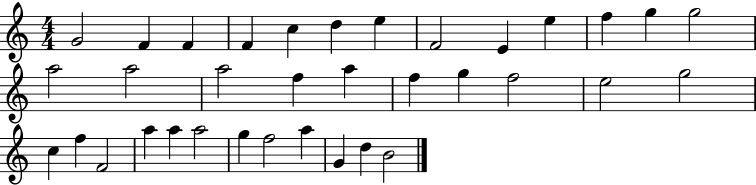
{
  \clef treble
  \numericTimeSignature
  \time 4/4
  \key c \major
  g'2 f'4 f'4 | f'4 c''4 d''4 e''4 | f'2 e'4 e''4 | f''4 g''4 g''2 | \break a''2 a''2 | a''2 f''4 a''4 | f''4 g''4 f''2 | e''2 g''2 | \break c''4 f''4 f'2 | a''4 a''4 a''2 | g''4 f''2 a''4 | g'4 d''4 b'2 | \break \bar "|."
}